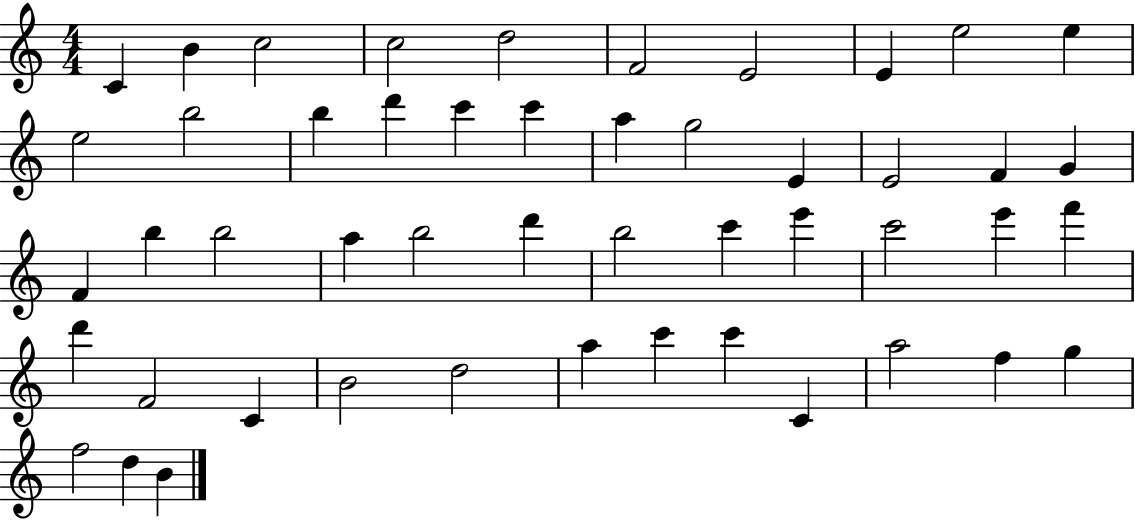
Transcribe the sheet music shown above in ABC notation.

X:1
T:
M:4/4
L:1/8
K:C
C2 B2 c4 | c4 d4 | F4 E4 | E2 e4 e2 |
e4 b4 | b2 d'2 c'2 c'2 | a2 g4 E2 | E4 F2 G2 |
F2 b2 b4 | a2 b4 d'2 | b4 c'2 e'2 | c'4 e'2 f'2 |
d'2 F4 C2 | B4 d4 | a2 c'2 c'2 C2 | a4 f2 g2 |
f4 d2 B2 |]